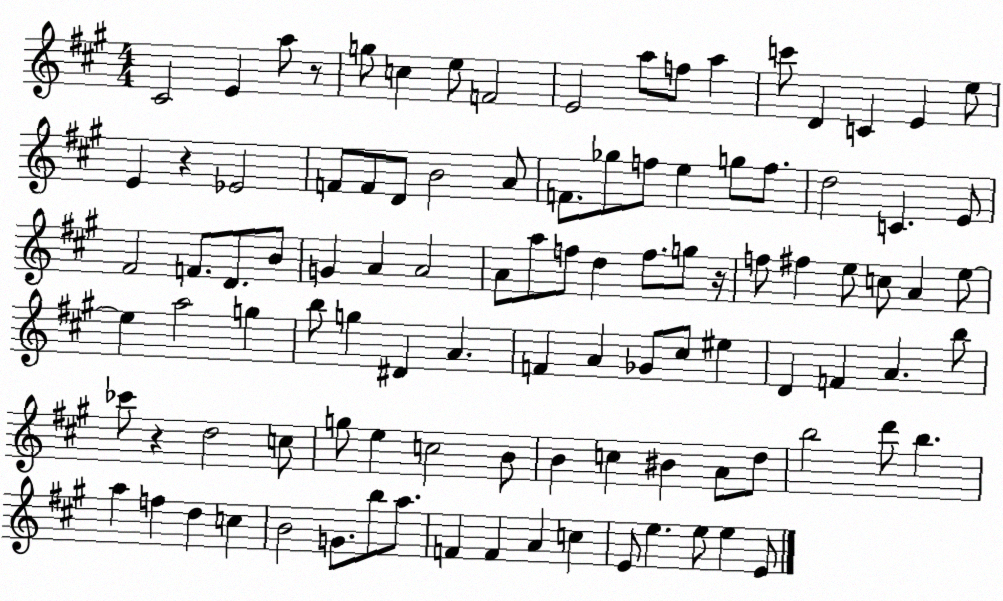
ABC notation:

X:1
T:
M:4/4
L:1/8
K:A
C4 E2 a z | =g =c2 e =F4 | E4 a =f a2 | =c' D2 =C2 E2 e |
E2 z2 _E4 | =F =F D B4 A | =F3/2 _g =f e2 =g =f3/2 | d4 =C3 E |
F4 =F3/2 D3/2 B | =G2 A2 A4 | A a =f d2 =f3/2 =g z/2 | =f ^f2 e =c A2 e- |
e2 a4 =g2 | b =g2 ^D2 A3 | =F2 A2 _G c ^e2 | D2 =F2 A3 b |
_c' z2 d4 =c | =g e2 =c4 B | B2 =c2 ^B2 A d | b4 d' b3 |
a2 =f2 d2 =c2 | B4 =G3/2 b a3/2 | =F2 =F2 A2 =c2 | E e3 e e2 E |]